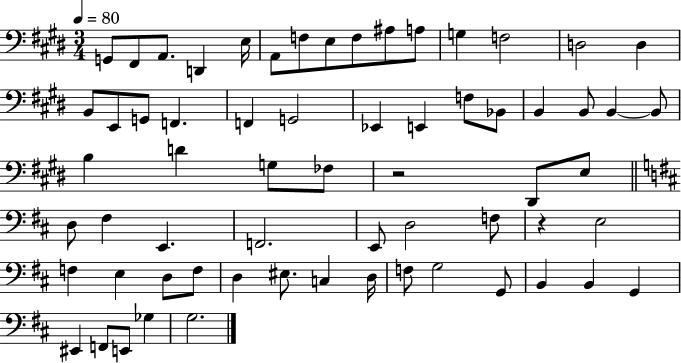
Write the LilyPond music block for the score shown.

{
  \clef bass
  \numericTimeSignature
  \time 3/4
  \key e \major
  \tempo 4 = 80
  g,8 fis,8 a,8. d,4 e16 | a,8 f8 e8 f8 ais8 a8 | g4 f2 | d2 d4 | \break b,8 e,8 g,8 f,4. | f,4 g,2 | ees,4 e,4 f8 bes,8 | b,4 b,8 b,4~ b,8 | \break b4 d'4 g8 fes8 | r2 dis,8 e8 | \bar "||" \break \key d \major d8 fis4 e,4. | f,2. | e,8 d2 f8 | r4 e2 | \break f4 e4 d8 f8 | d4 eis8. c4 d16 | f8 g2 g,8 | b,4 b,4 g,4 | \break eis,4 f,8 e,8 ges4 | g2. | \bar "|."
}